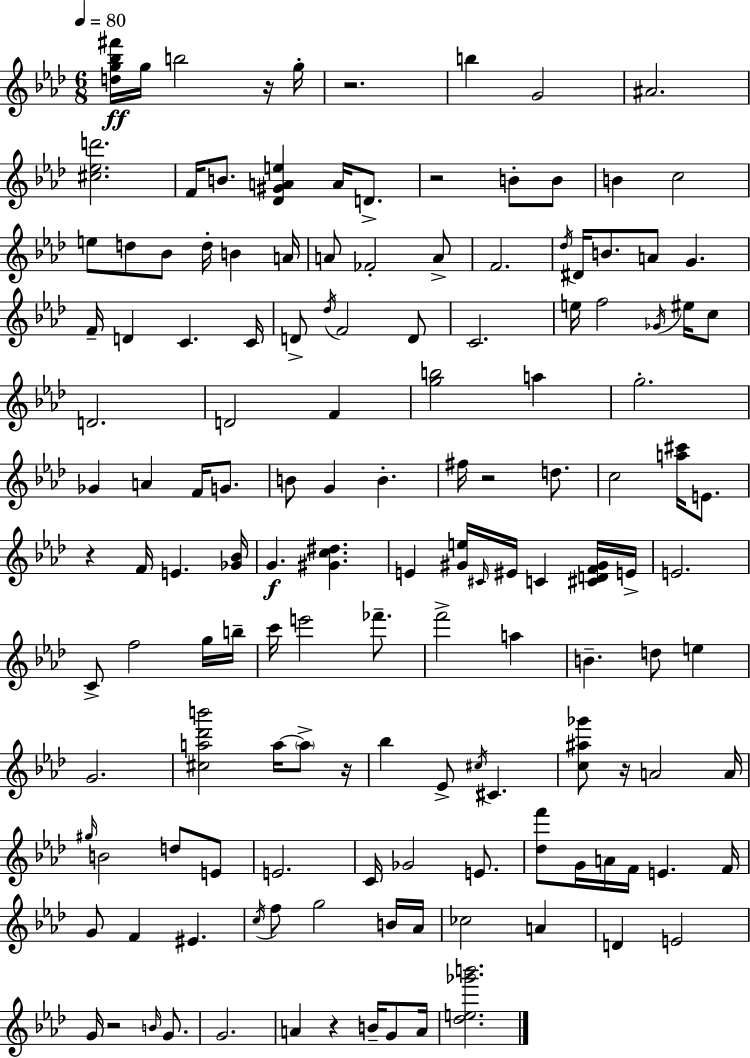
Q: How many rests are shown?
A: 9